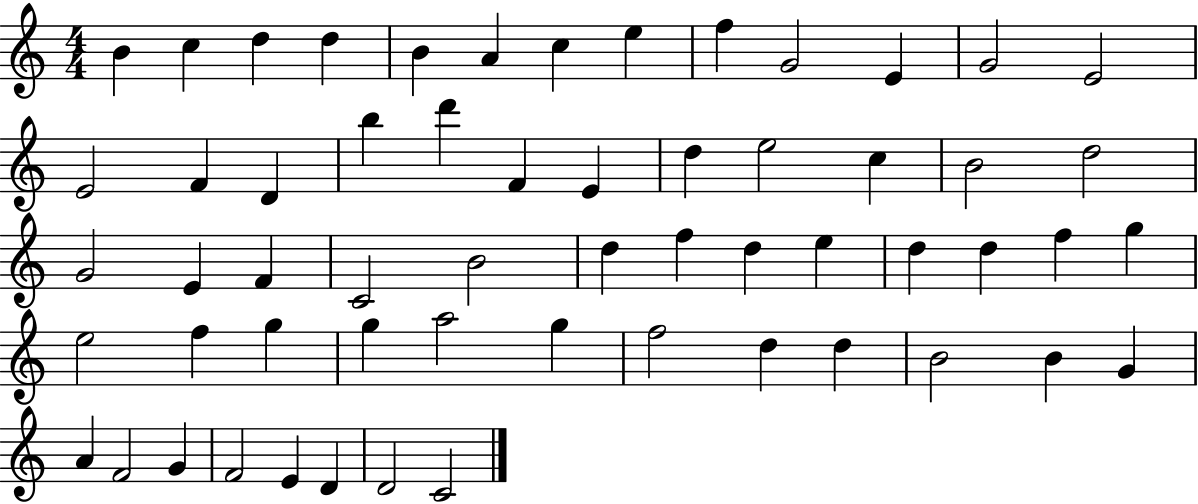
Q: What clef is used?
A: treble